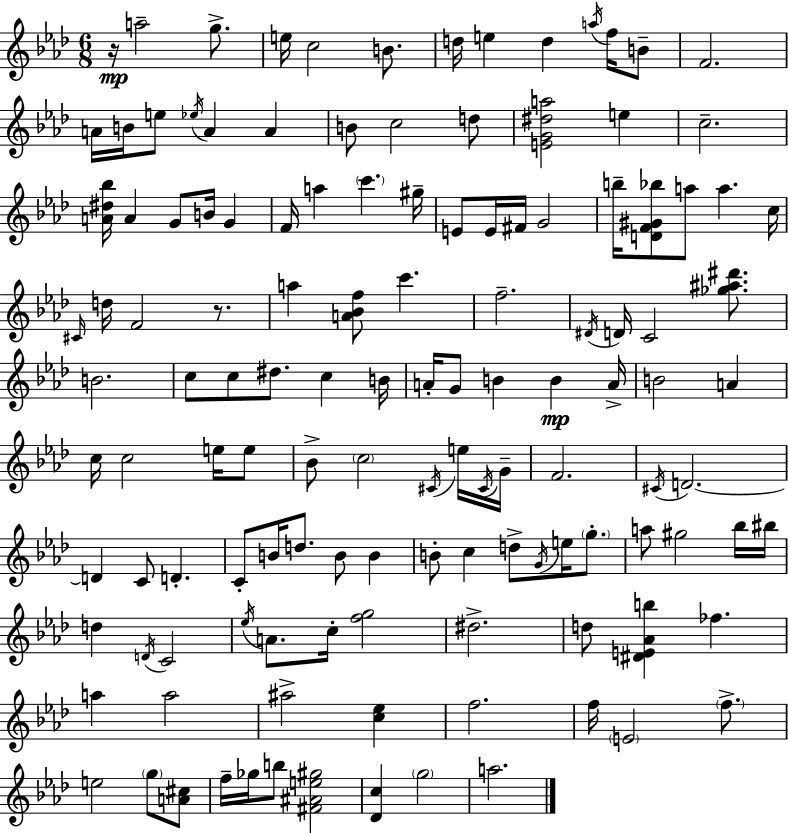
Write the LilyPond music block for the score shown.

{
  \clef treble
  \numericTimeSignature
  \time 6/8
  \key f \minor
  r16\mp a''2-- g''8.-> | e''16 c''2 b'8. | d''16 e''4 d''4 \acciaccatura { a''16 } f''16 b'8-- | f'2. | \break a'16 b'16 e''8 \acciaccatura { ees''16 } a'4 a'4 | b'8 c''2 d''8 | <e' g' dis'' a''>2 e''4 | c''2.-- | \break <a' dis'' bes''>16 a'4 g'8 b'16 g'4 | f'16 a''4 \parenthesize c'''4. gis''16-- | e'8 e'16 fis'16 g'2 | b''16-- <d' f' gis' bes''>8 a''8 a''4. c''16 | \break \grace { cis'16 } d''16 f'2 r8. | a''4 <a' bes' f''>8 c'''4. | f''2.-- | \acciaccatura { dis'16 } d'16 c'2 <ges'' ais'' dis'''>8. | \break b'2. | c''8 c''8 dis''8. c''4 b'16 | a'16-. g'8 b'4 b'4\mp a'16-> | b'2 a'4 | \break c''16 c''2 e''16 e''8 | bes'8-> \parenthesize c''2 \acciaccatura { cis'16 } e''16 \acciaccatura { cis'16 } g'16-- | f'2. | \acciaccatura { cis'16 } d'2.~ | \break d'4 c'8 d'4.-. | c'8-. b'16 d''8. b'8 b'4 | b'8-. c''4 d''8-> \acciaccatura { g'16 } e''16 \parenthesize g''8.-. | a''8 gis''2 bes''16 bis''16 | \break d''4 \acciaccatura { d'16 } c'2 | \acciaccatura { ees''16 } a'8. c''16-. <f'' g''>2 | dis''2.-> | d''8 <dis' e' aes' b''>4 fes''4. | \break a''4 a''2 | ais''2-> <c'' ees''>4 | f''2. | f''16 \parenthesize e'2 \parenthesize f''8.-> | \break e''2 \parenthesize g''8 <a' cis''>8 | f''16-- ges''16 b''8 <fis' ais' e'' gis''>2 | <des' c''>4 \parenthesize g''2 | a''2. | \break \bar "|."
}